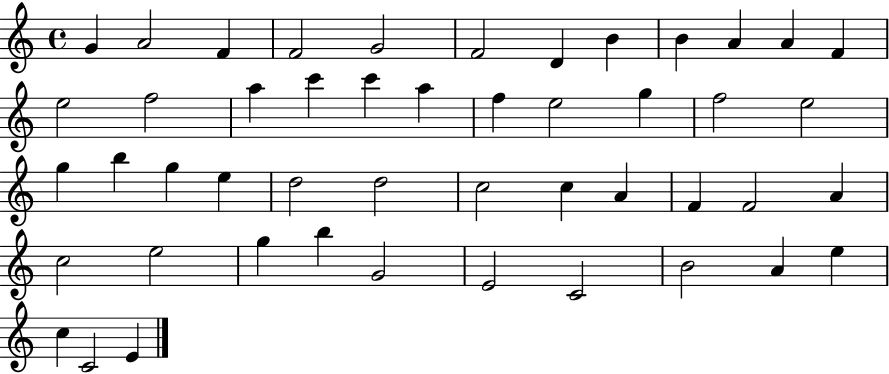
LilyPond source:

{
  \clef treble
  \time 4/4
  \defaultTimeSignature
  \key c \major
  g'4 a'2 f'4 | f'2 g'2 | f'2 d'4 b'4 | b'4 a'4 a'4 f'4 | \break e''2 f''2 | a''4 c'''4 c'''4 a''4 | f''4 e''2 g''4 | f''2 e''2 | \break g''4 b''4 g''4 e''4 | d''2 d''2 | c''2 c''4 a'4 | f'4 f'2 a'4 | \break c''2 e''2 | g''4 b''4 g'2 | e'2 c'2 | b'2 a'4 e''4 | \break c''4 c'2 e'4 | \bar "|."
}